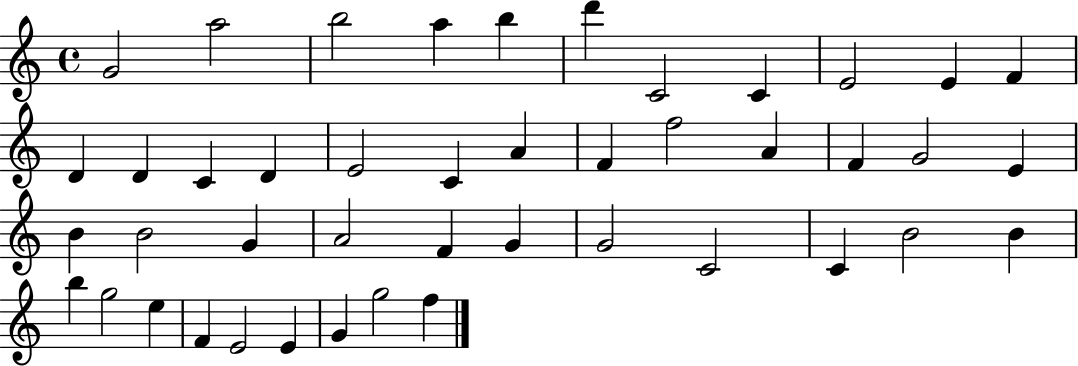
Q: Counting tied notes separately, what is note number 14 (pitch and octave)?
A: C4